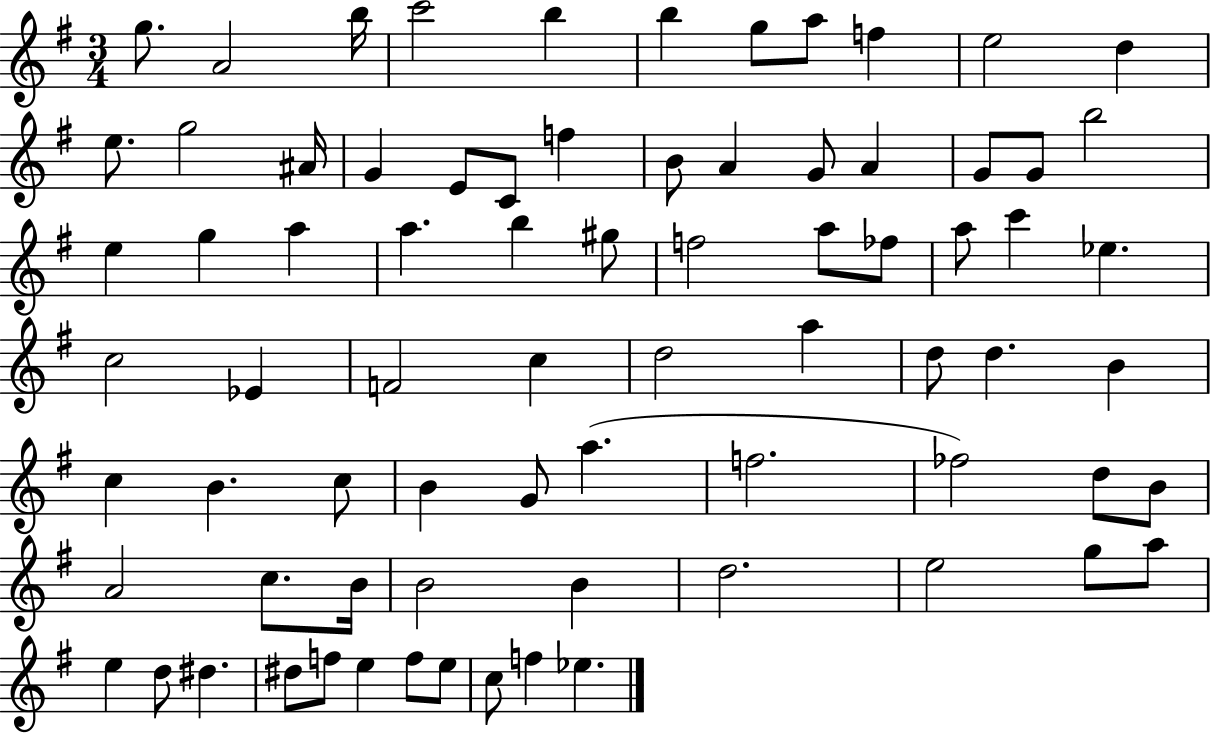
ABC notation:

X:1
T:
M:3/4
L:1/8
K:G
g3/2 A4 b/2 | c'4 b2 | b2 g a =f2 | e4 d2 |
e3/2 g4 ^A/2 | G2 E C =f2 | B A2 G A2 | G G b4 |
e2 g2 a2 | a3 b2 ^g | =f4 a _f | a c'2 _e3 |
c4 _E2 | =F4 c2 | d4 a2 | d d3 B2 |
c2 B3 c | B2 G (a3 | =f6 | _f4) d B |
A4 c3/2 B/2 | B4 B2 | d6 | e4 g a |
e2 d ^d3 | ^d =f e2 =f e | c =f2 _e3 |]